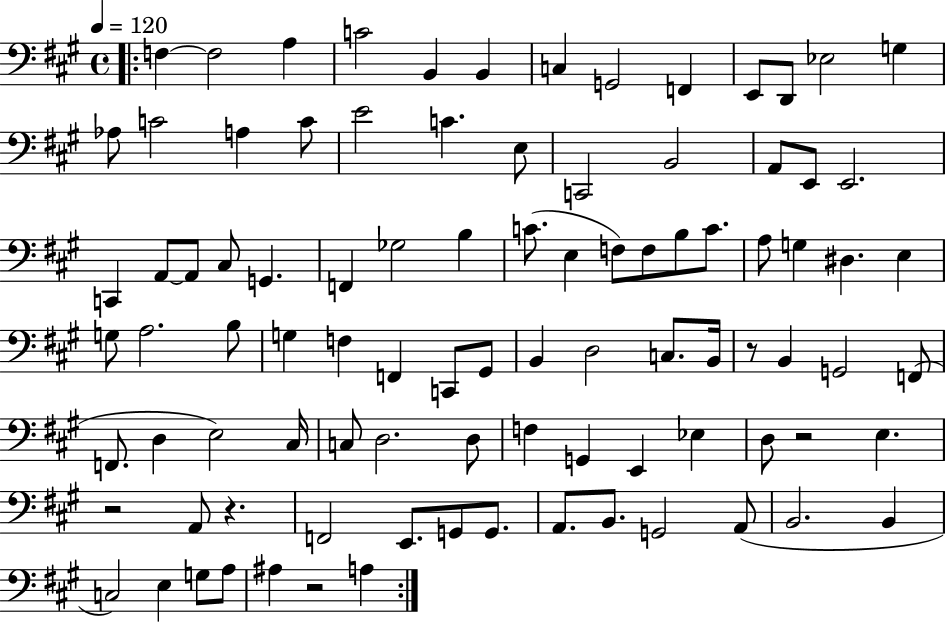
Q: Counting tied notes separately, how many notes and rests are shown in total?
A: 93